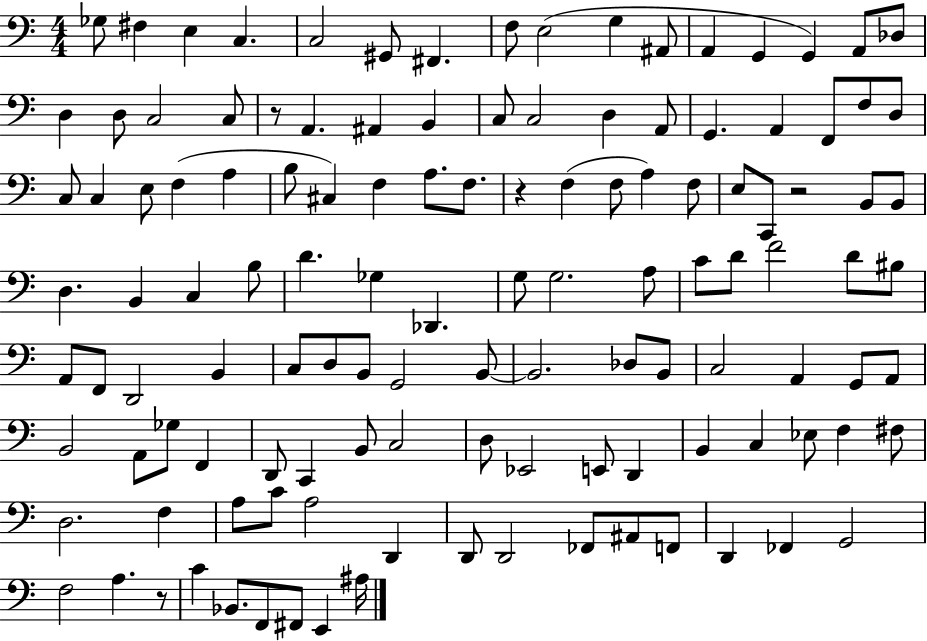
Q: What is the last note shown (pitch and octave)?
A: A#3